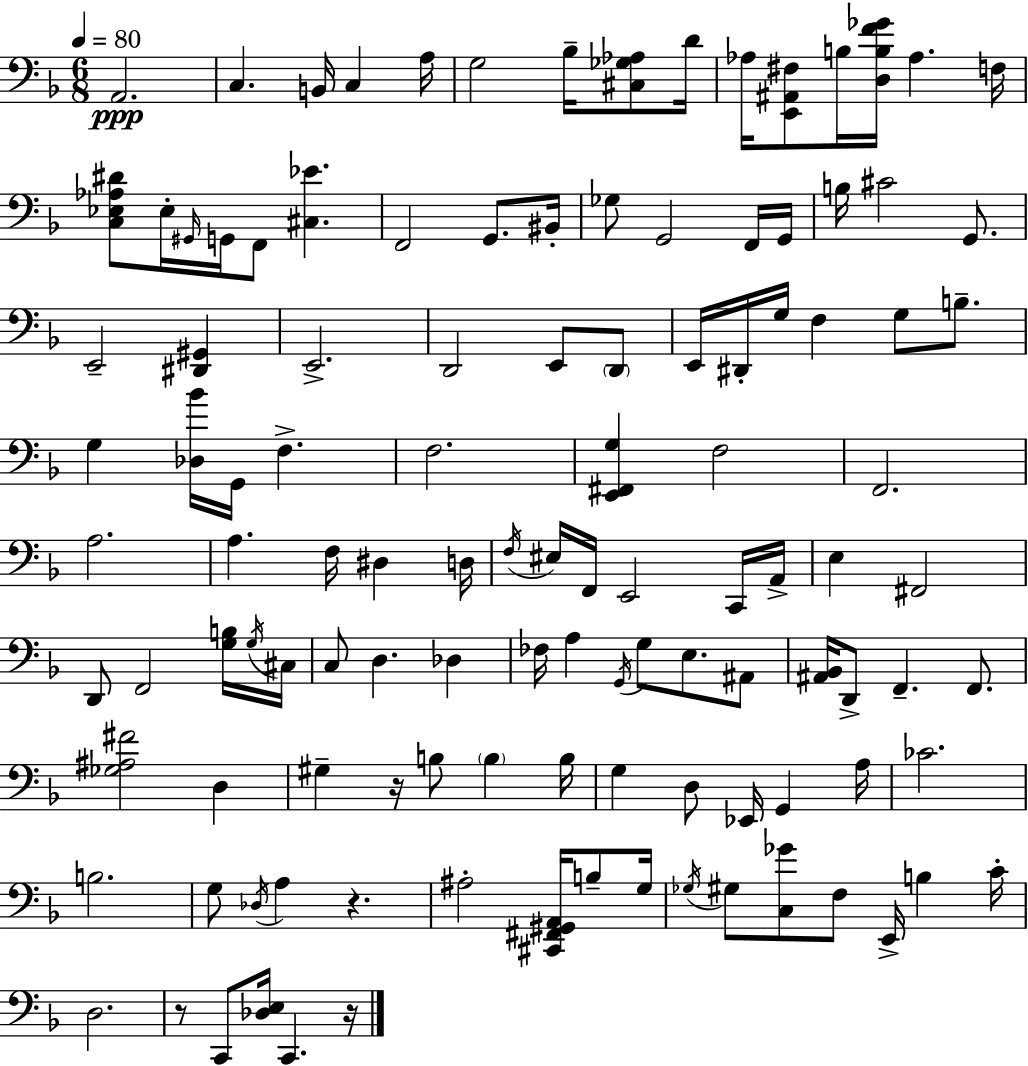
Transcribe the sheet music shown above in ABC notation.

X:1
T:
M:6/8
L:1/8
Q:1/4=80
K:F clef=bass
!ppp!A,,6 | C,3 =B,,/2 C,2 A,/2 | G,4 !tenuto!B,/2 [^C,_G,_A,] D/2 | _A,/2 [E,,^A,,^F,] =B,/2 [D,=B,=F_G]/2 _A,3 =F,/2 |
[C,_E,_A,^D] ._E,/2 {^G,,/2} =G,,/2 F,, [^C,_E]3 | F,,4 G,,3/2 .^B,,/2 | _G, =G,,4 F,,/2 =G,,/2 | =B,/2 ^C4 G,,3/2 |
!tenuto!E,,4 [^D,,^G,,]2 | !accent!E,,6 | D,,4 E,, D,, | E,,/2 .^D,,/2 G,/2 F,2 G, !tenuto!=B,3/2 |
G,2 [_D,B]/2 G,,/2 !accent!F,3 | F,6 | [E,,^F,,G,]2 =F,4 | F,,6 |
A,6 | A,3 F,/2 ^D,2 =D,/2 | {/F,/2} ^E,/2 F,,/2 =E,,4 C,,/2 !accent!A,,/2 | E,2 ^F,,4 |
D,, F,,4 [G,=B,]/2 {/G,/2} ^C,/2 | C, D,3 _D,2 | _F,/2 A,2 {/G,,/2} G, E,3/2 ^A,, | [^A,,B,,]/2 !accent!D,, !tenuto!F,,3 F,,3/2 |
[_G,^A,^F]4 D,2 | !tenuto!^G,2 z/2 =B, =B,2 =B,/2 | G,2 D, _E,,/2 G,,2 A,/2 | _C6 |
=B,6 | G, {/_D,/2} A,2 z3 | .^A,4 [^C,,^F,,^G,,=A,,]/2 !tenuto!=B, =G,/2 | {/_G,/2} ^G, [C,_G] F, !accent!E,,/2 =B,2 .C/2 |
D,6 | z C,, [_D,E,]/2 C,,3 z/2 |]